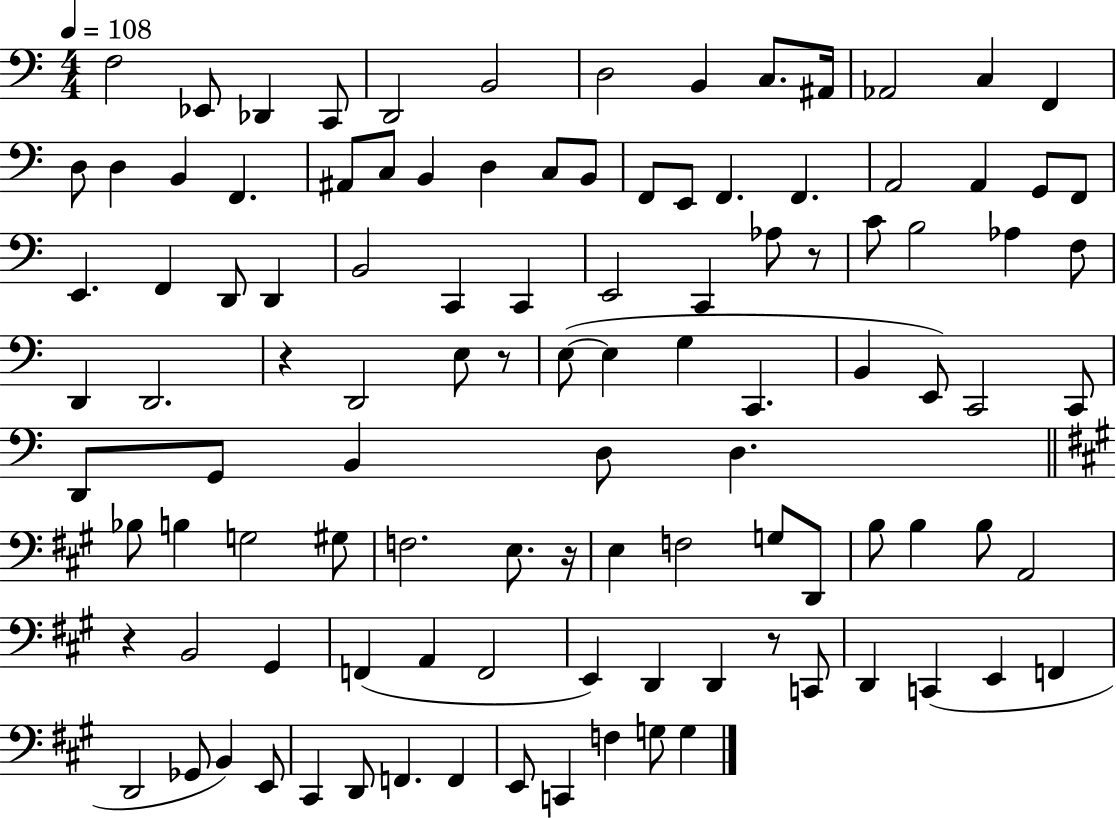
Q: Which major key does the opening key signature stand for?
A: C major